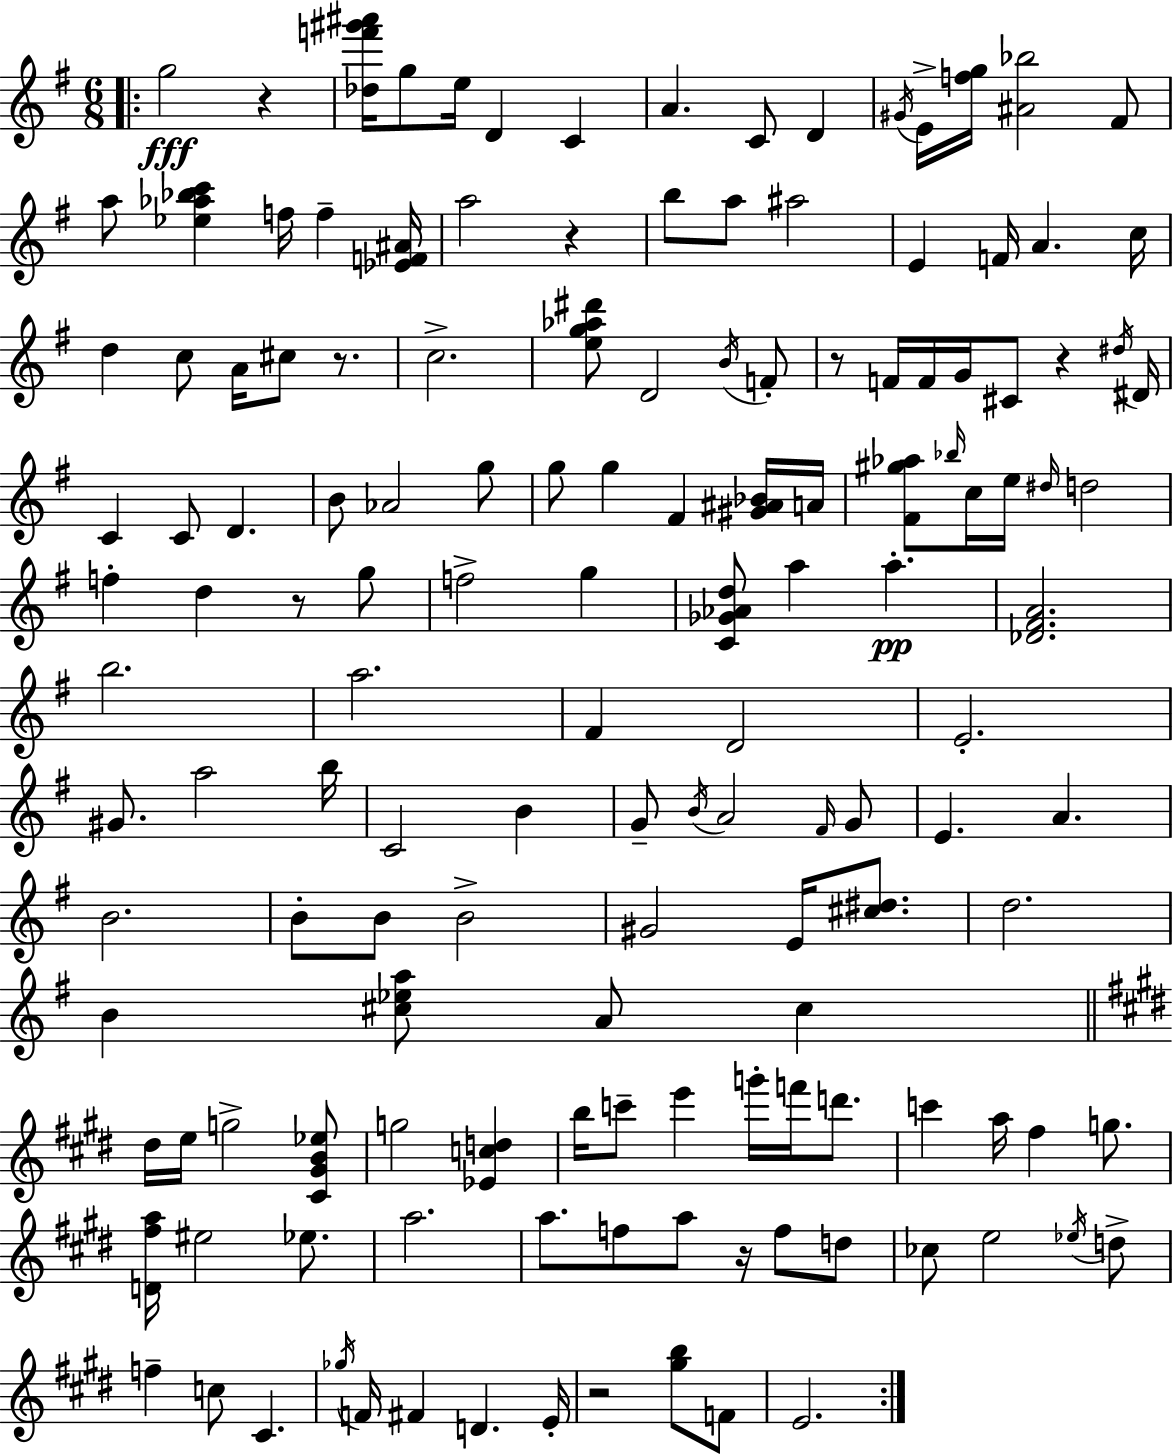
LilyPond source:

{
  \clef treble
  \numericTimeSignature
  \time 6/8
  \key e \minor
  \repeat volta 2 { \bar ".|:" g''2\fff r4 | <des'' f''' gis''' ais'''>16 g''8 e''16 d'4 c'4 | a'4. c'8 d'4 | \acciaccatura { gis'16 } e'16-> <f'' g''>16 <ais' bes''>2 fis'8 | \break a''8 <ees'' aes'' bes'' c'''>4 f''16 f''4-- <ees' f' ais'>16 | a''2 r4 | b''8 a''8 ais''2 | e'4 f'16 a'4. c''16 | \break d''4 c''8 a'16 cis''8 r8. | c''2.-> | <e'' g'' aes'' dis'''>8 d'2 \acciaccatura { b'16 } f'8-. | r8 f'16 f'16 g'16 cis'8 r4 \acciaccatura { dis''16 } dis'16 | \break c'4 c'8 d'4. | b'8 aes'2 g''8 | g''8 g''4 fis'4 <gis' ais' bes'>16 a'16 | <fis' gis'' aes''>8 \grace { bes''16 } c''16 e''16 \grace { dis''16 } d''2 | \break f''4-. d''4 r8 g''8 | f''2-> g''4 | <c' ges' aes' d''>8 a''4 a''4.-.\pp | <des' fis' a'>2. | \break b''2. | a''2. | fis'4 d'2 | e'2.-. | \break gis'8. a''2 b''16 | c'2 b'4 | g'8-- \acciaccatura { b'16 } a'2 \grace { fis'16 } g'8 | e'4. a'4. | \break b'2. | b'8-. b'8 b'2-> | gis'2 e'16 <cis'' dis''>8. | d''2. | \break b'4 <cis'' ees'' a''>8 a'8 cis''4 | \bar "||" \break \key e \major dis''16 e''16 g''2-> <cis' gis' b' ees''>8 | g''2 <ees' c'' d''>4 | b''16 c'''8-- e'''4 g'''16-. f'''16 d'''8. | c'''4 a''16 fis''4 g''8. | \break <d' fis'' a''>16 eis''2 ees''8. | a''2. | a''8. f''8 a''8 r16 f''8 d''8 | ces''8 e''2 \acciaccatura { ees''16 } d''8-> | \break f''4-- c''8 cis'4. | \acciaccatura { ges''16 } f'16 fis'4 d'4. e'16-. | r2 <gis'' b''>8 f'8 | e'2. | \break }
}